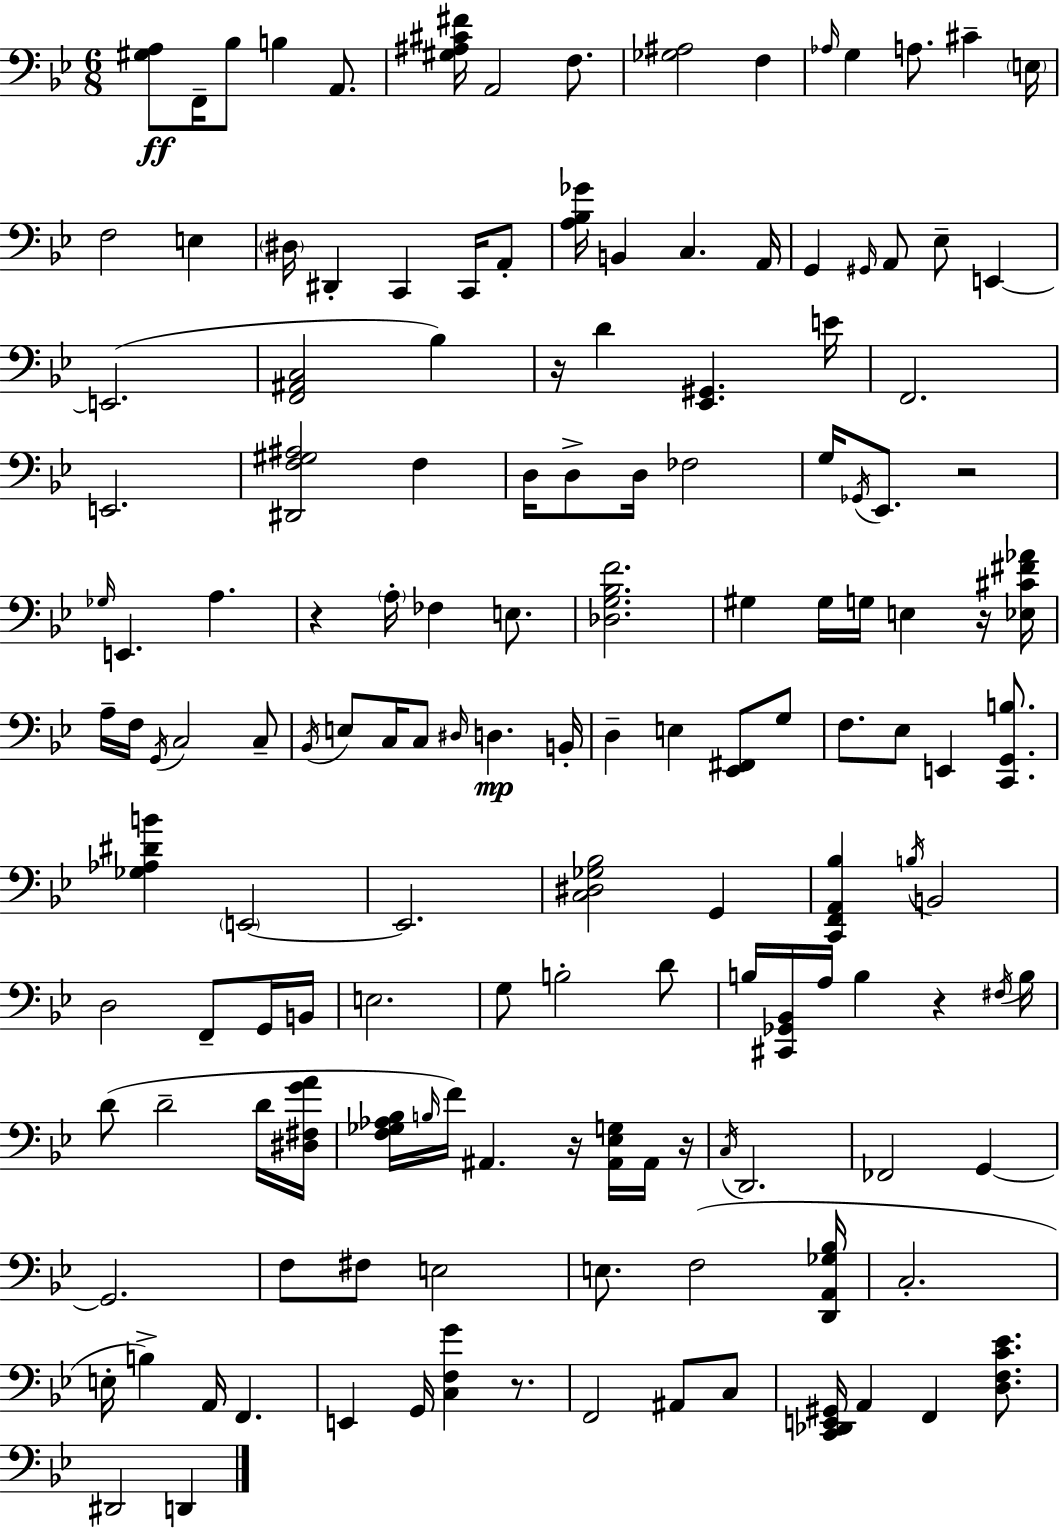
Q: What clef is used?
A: bass